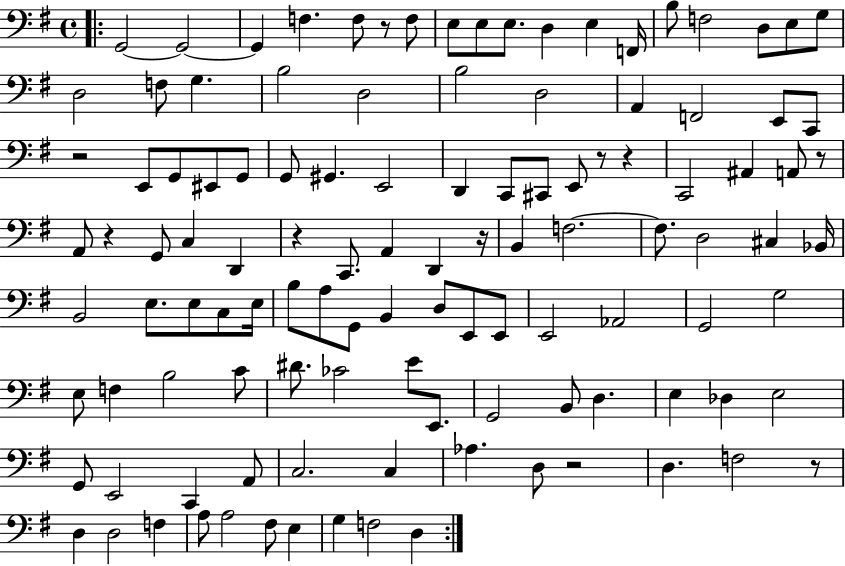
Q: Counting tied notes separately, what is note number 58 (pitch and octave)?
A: E3